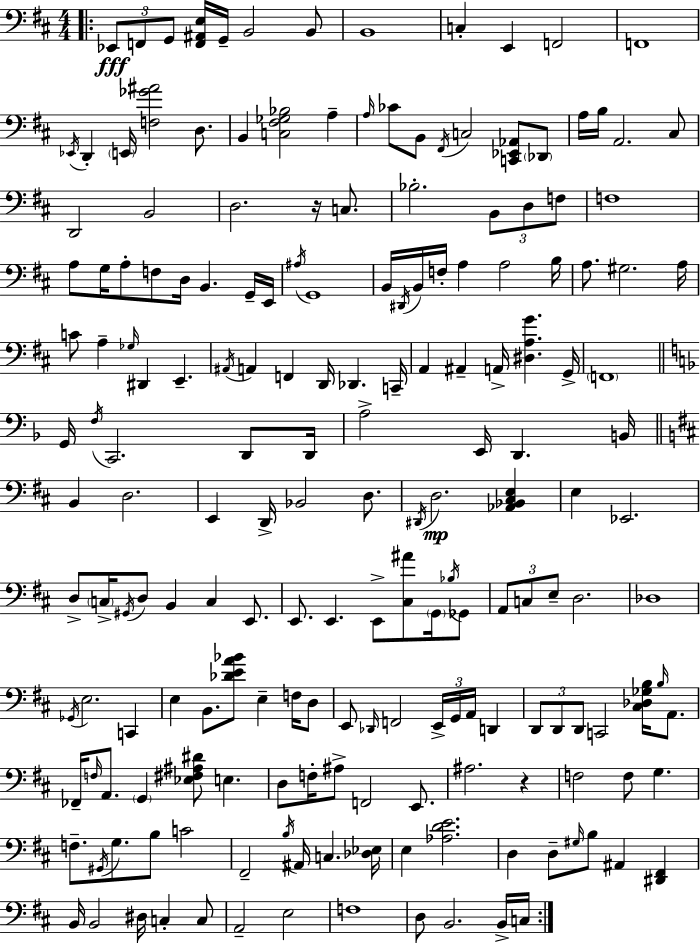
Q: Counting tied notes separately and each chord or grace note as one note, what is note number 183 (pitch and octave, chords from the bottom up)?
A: B2